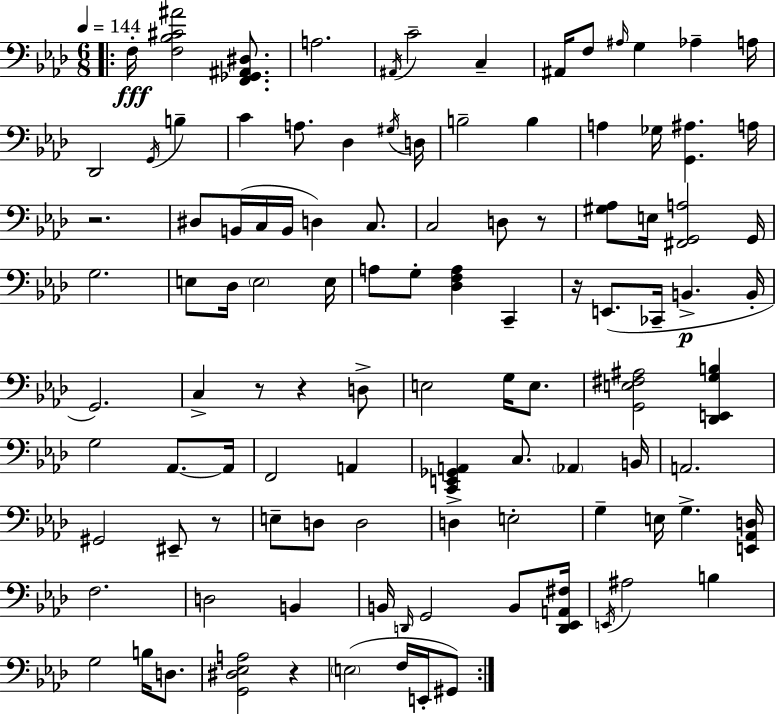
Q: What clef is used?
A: bass